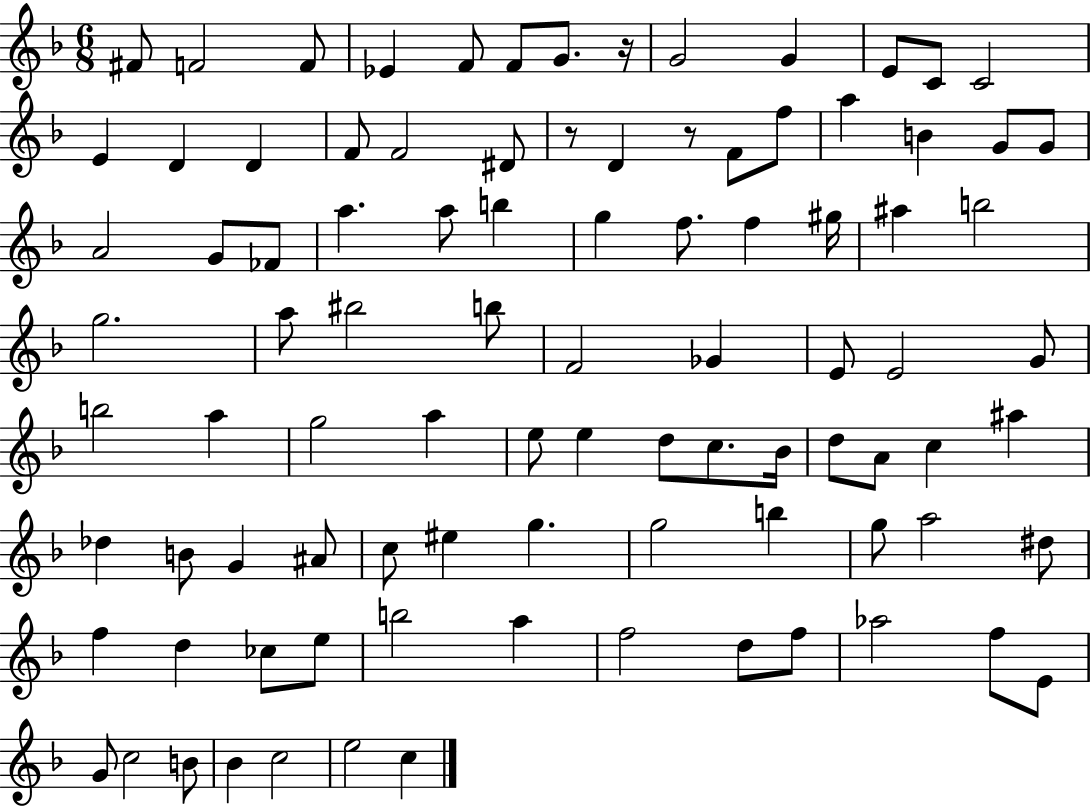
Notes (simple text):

F#4/e F4/h F4/e Eb4/q F4/e F4/e G4/e. R/s G4/h G4/q E4/e C4/e C4/h E4/q D4/q D4/q F4/e F4/h D#4/e R/e D4/q R/e F4/e F5/e A5/q B4/q G4/e G4/e A4/h G4/e Fb4/e A5/q. A5/e B5/q G5/q F5/e. F5/q G#5/s A#5/q B5/h G5/h. A5/e B#5/h B5/e F4/h Gb4/q E4/e E4/h G4/e B5/h A5/q G5/h A5/q E5/e E5/q D5/e C5/e. Bb4/s D5/e A4/e C5/q A#5/q Db5/q B4/e G4/q A#4/e C5/e E#5/q G5/q. G5/h B5/q G5/e A5/h D#5/e F5/q D5/q Cb5/e E5/e B5/h A5/q F5/h D5/e F5/e Ab5/h F5/e E4/e G4/e C5/h B4/e Bb4/q C5/h E5/h C5/q